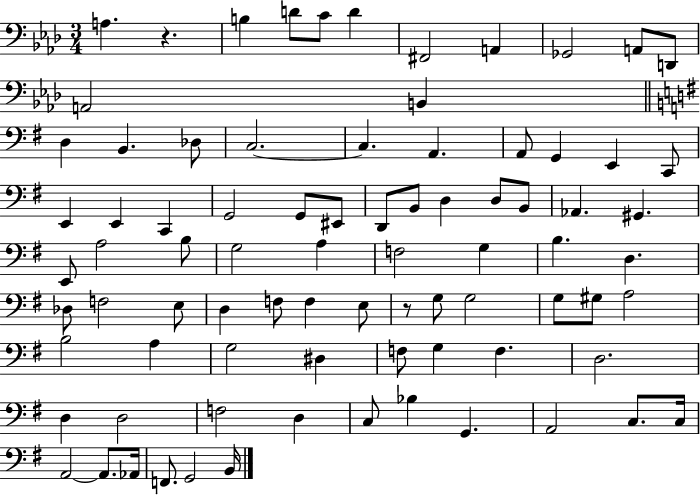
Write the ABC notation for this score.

X:1
T:
M:3/4
L:1/8
K:Ab clef=bass
=A,3 z3 | =B,2 =D C =D2 | ^F,,4 =A,,2 | _G,,4 =A,, =D,, |
=A,,4 =B,,2 ||
K:G clef=bass
D,2 B,,3 _D, | C,6- | C,3 A,,3 | A,, G,,2 E,,2 C,, |
E,,2 E,,2 C,,2 | G,,4 G,, ^E,, | D,, B,, D,2 D, B,, | _A,,3 ^G,,3 |
E,, A,4 B, | G,4 A,2 | =F,4 G,2 | B,3 D,3 |
_D, =F,4 E, | D,2 =F, =F,2 E, | z G, G,4 | G, ^G, A,4 |
B,4 A,2 | G,4 ^D,2 | =F, G,2 =F,3 | D,6 |
D,2 D,4 | =F,4 D,2 | C, _B,2 G,,3 | A,,4 C,3/2 C,/2 |
A,,4- A,,3/2 _A,,/2 | =F,,3/2 G,,4 B,,/2 |]